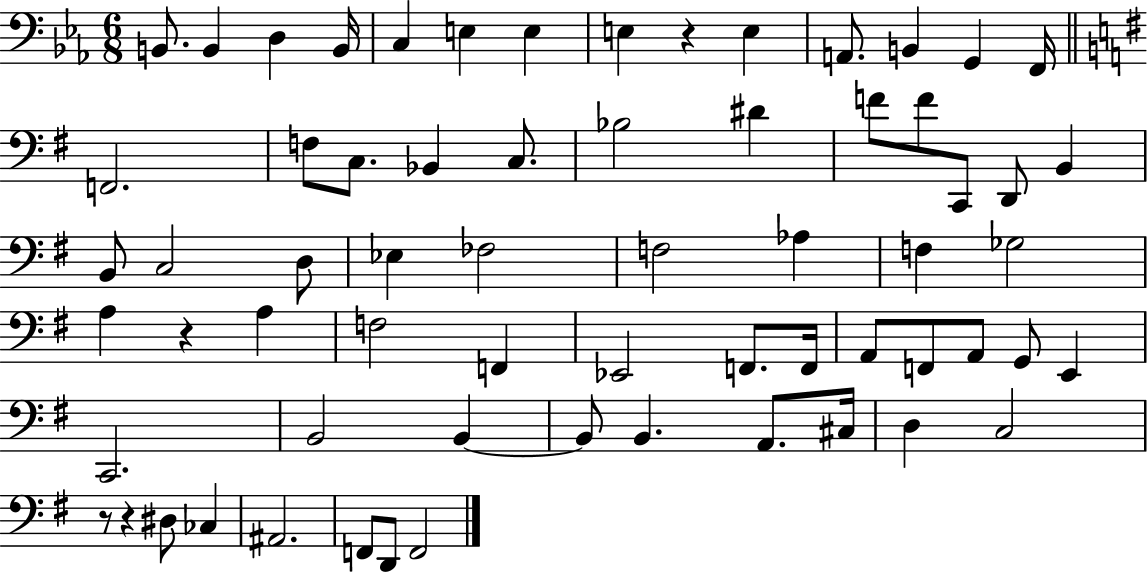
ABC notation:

X:1
T:
M:6/8
L:1/8
K:Eb clef=bass
=B,,3/2 =B,,2 D,2 =B,,/2 | C,2 =E,2 =E,2 | =E,2 z2 =E,2 | =A,,3/2 =B,,2 G,,2 F,,/2 ||
K:Em clef=bass
=F,,6 | =F, C,3/2 _B,,2 C,3/2 | _B,4 ^D2 | =F =F C,, D,, B,,2 |
B,, C,4 D, | _E,2 _F,4 | =F,4 _A,2 | =F,2 _G,4 |
A,2 z2 A,2 | =F,4 =F,,2 | _E,,4 =F,,3/2 =F,,/2 | A,, =F,, A,, G,, E,,2 |
C,,6 | B,,4 B,,2- | B,, B,,3 A,,3/2 ^C,/2 | D,2 C,4 |
z z2 ^D, _C,2 | ^A,,6 | =F,, D,, =F,,4 |]